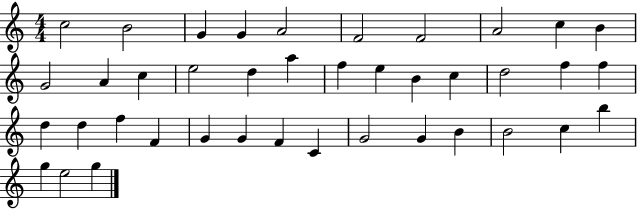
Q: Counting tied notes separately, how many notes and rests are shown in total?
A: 40